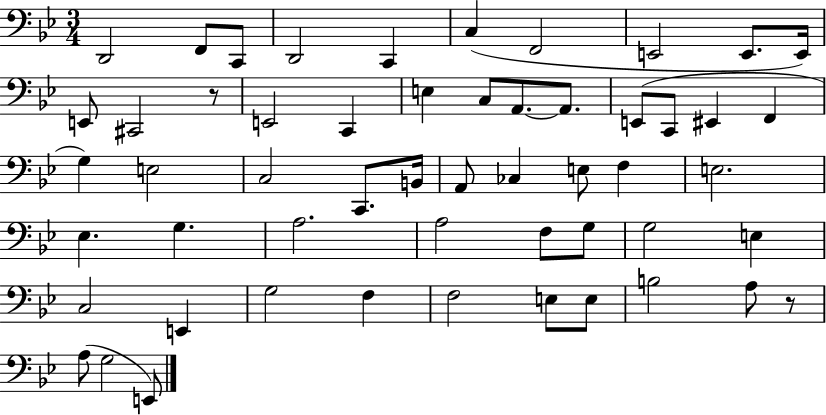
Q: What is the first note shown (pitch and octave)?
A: D2